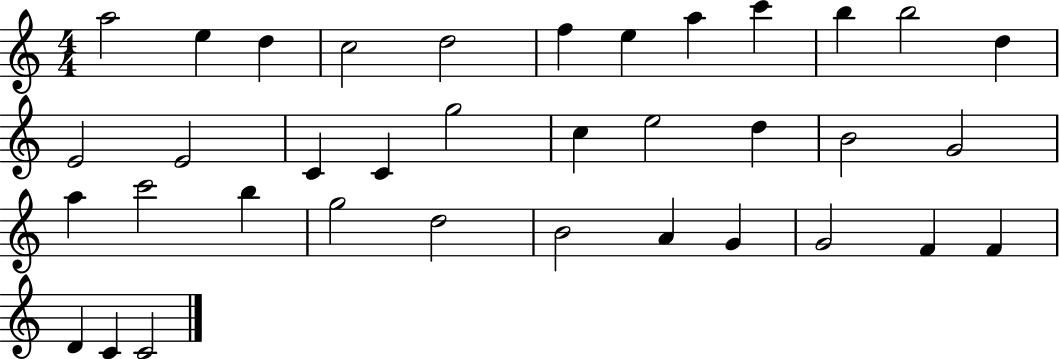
X:1
T:
M:4/4
L:1/8
K:C
a4 e2 d2 | c4 d4 | f2 e2 a2 c'2 | b2 b4 d2 |
E4 E4 | C2 C2 g4 | c2 e4 d2 | B4 G4 |
a2 c'4 b2 | g4 d4 | B4 A2 G2 | G4 F2 F2 |
D2 C2 C4 |]